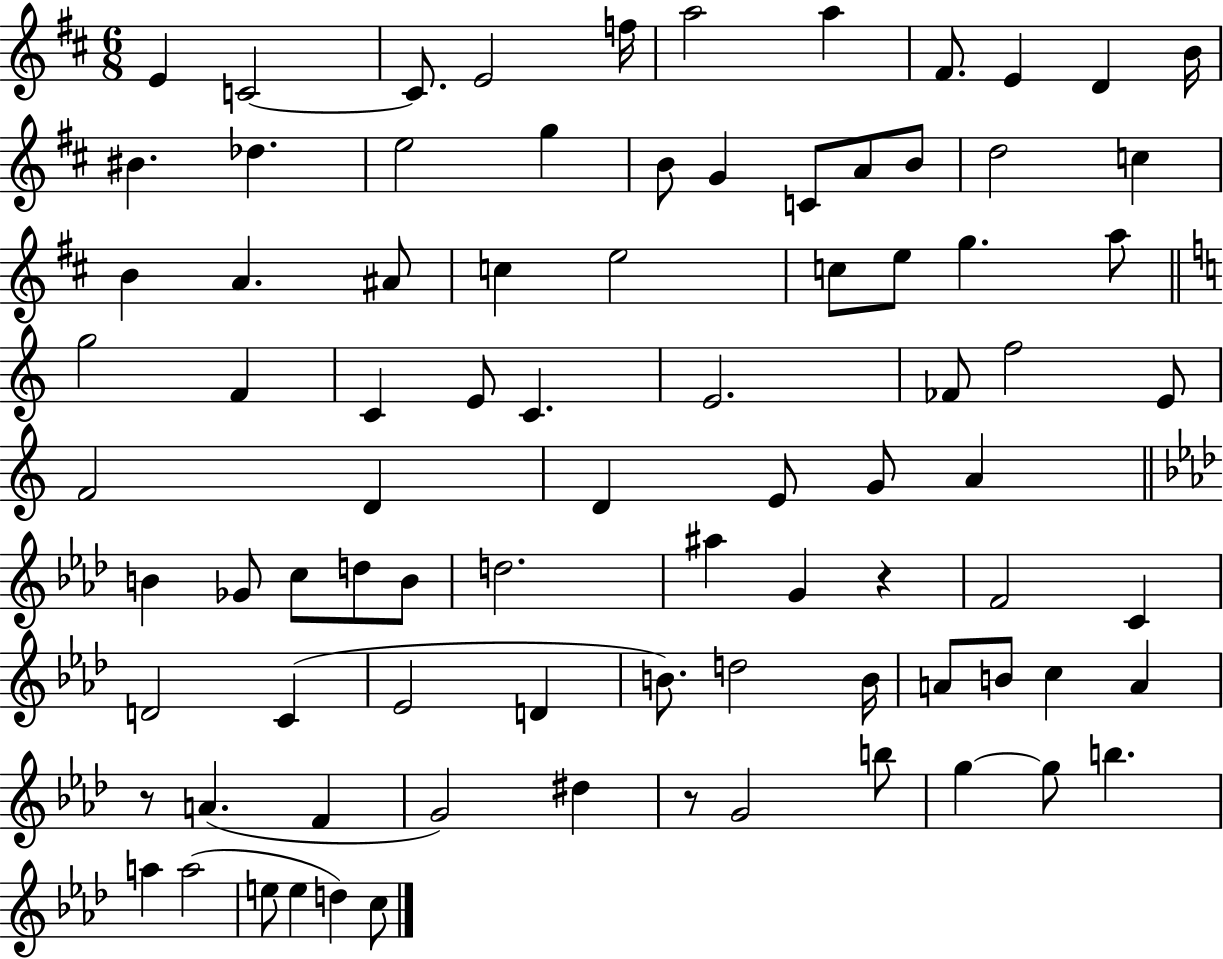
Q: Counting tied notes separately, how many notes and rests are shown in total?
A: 85